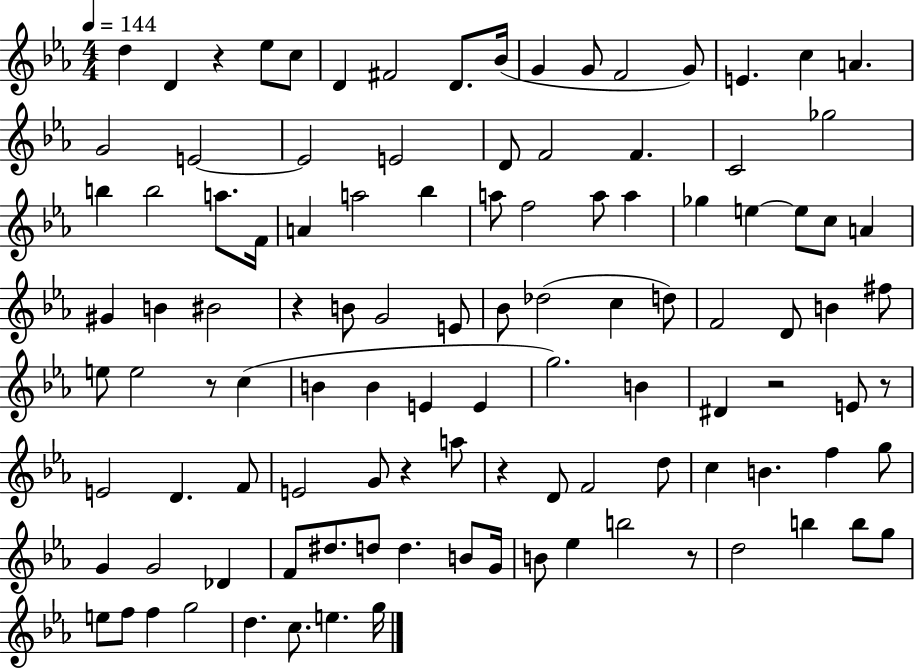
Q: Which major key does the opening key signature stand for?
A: Eb major